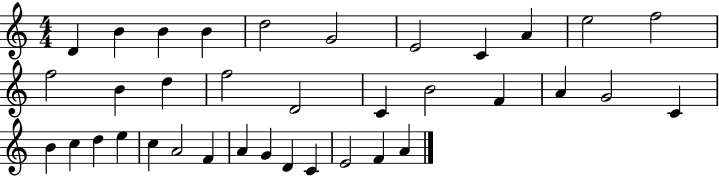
X:1
T:
M:4/4
L:1/8
K:C
D2 B2 B2 B2 | d4 G4 | E4 C2 A2 | e4 f4 |
f4 B2 d2 | f4 D4 | C2 B4 F2 | A2 G4 C2 |
B2 c2 d2 e2 | c2 A4 F2 | A2 G2 D2 C2 | E4 F2 A2 |]